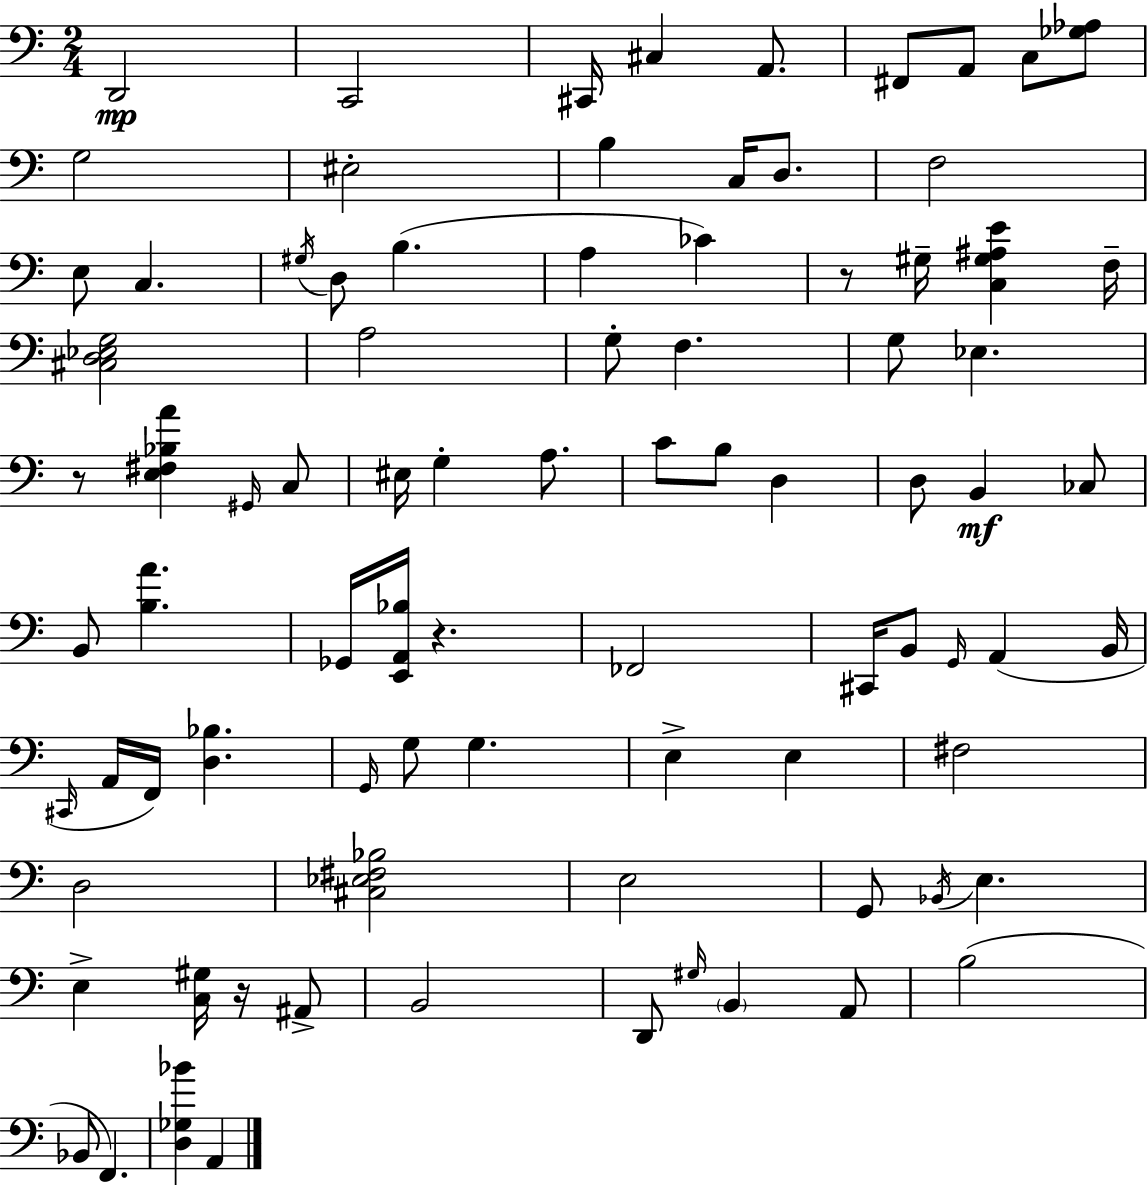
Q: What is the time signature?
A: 2/4